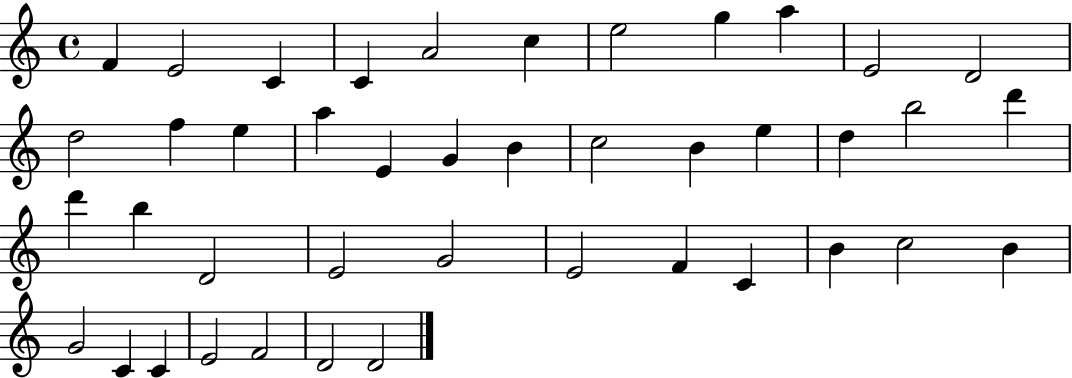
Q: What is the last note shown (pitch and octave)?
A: D4